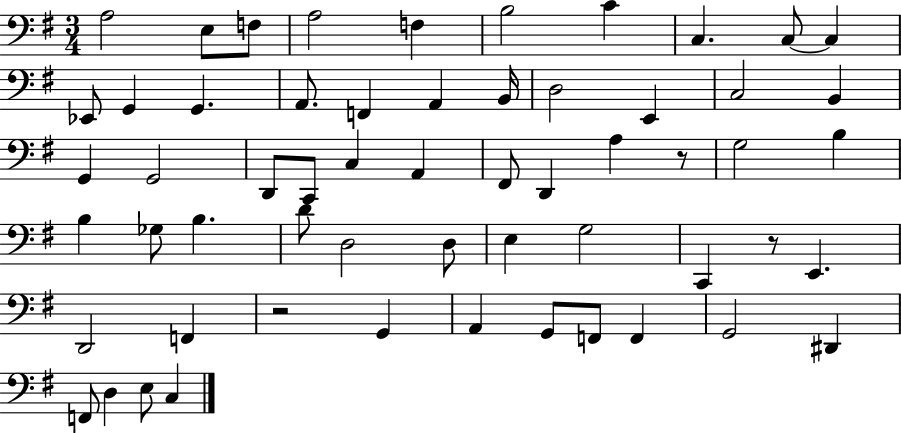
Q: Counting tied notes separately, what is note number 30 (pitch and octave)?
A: A3